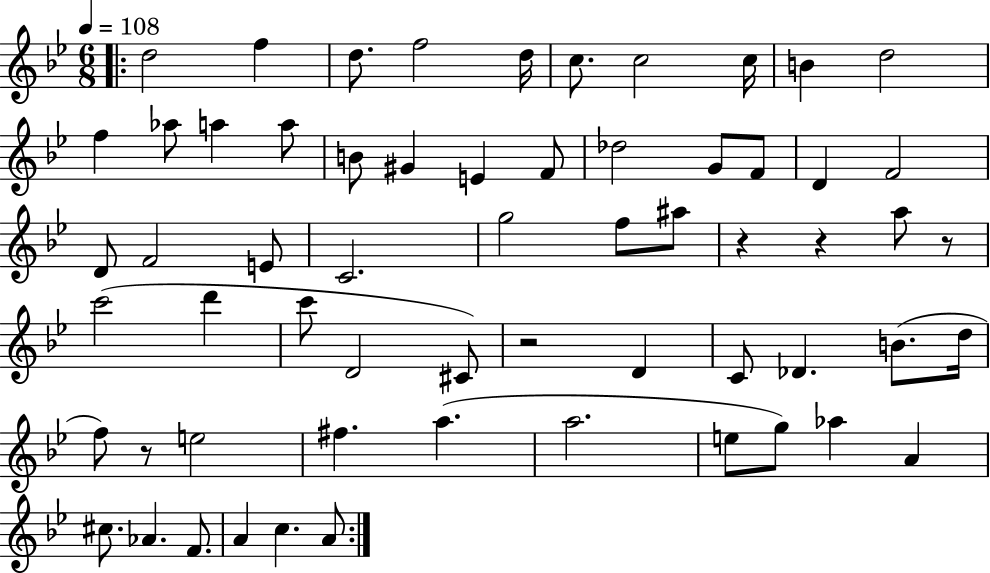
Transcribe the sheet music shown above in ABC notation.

X:1
T:
M:6/8
L:1/8
Q:1/4=108
K:Bb
|: d4 f2 | d3/2 f4 d/2 | c3/2 c4 c/2 | =B2 d4 |
f2 _a =a2 =a | =B ^G2 =E2 F | _d4 G F | D2 F4 |
D F4 =E | C6 | g4 f ^a | z2 z2 a z |
(c'4 d'2 | c' D4 ^C) | z4 D2 | C _D3 (=B3/2 =d/2 |
f) z =e4 | ^f3 (a3 | a6 | =e g) _a2 =A2 |
^c3/2 _A3 F3/2 | A2 c3 A :|